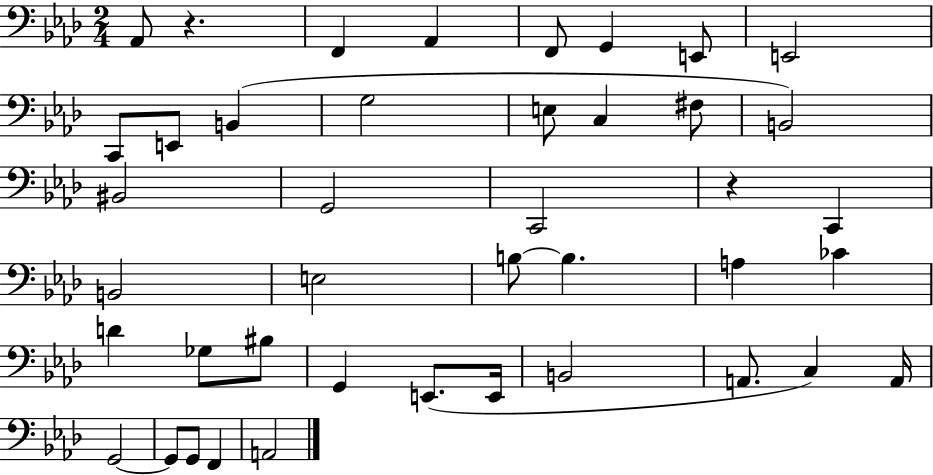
{
  \clef bass
  \numericTimeSignature
  \time 2/4
  \key aes \major
  aes,8 r4. | f,4 aes,4 | f,8 g,4 e,8 | e,2 | \break c,8 e,8 b,4( | g2 | e8 c4 fis8 | b,2) | \break bis,2 | g,2 | c,2 | r4 c,4 | \break b,2 | e2 | b8~ b4. | a4 ces'4 | \break d'4 ges8 bis8 | g,4 e,8.( e,16 | b,2 | a,8. c4) a,16 | \break g,2~ | g,8 g,8 f,4 | a,2 | \bar "|."
}